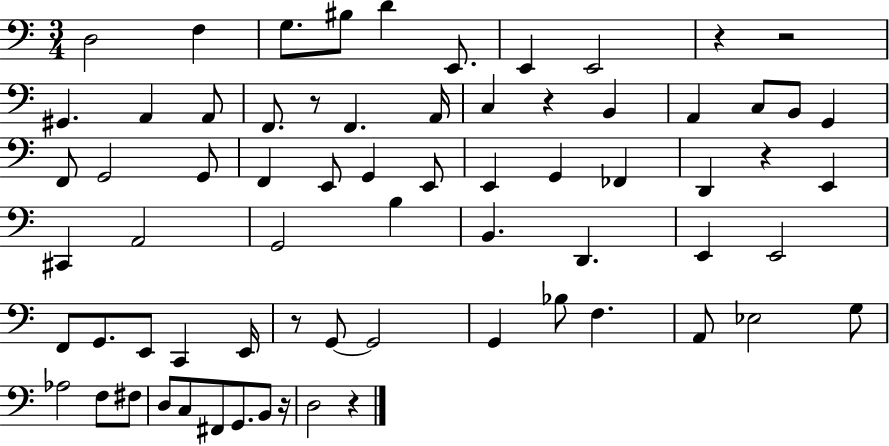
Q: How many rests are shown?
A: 8